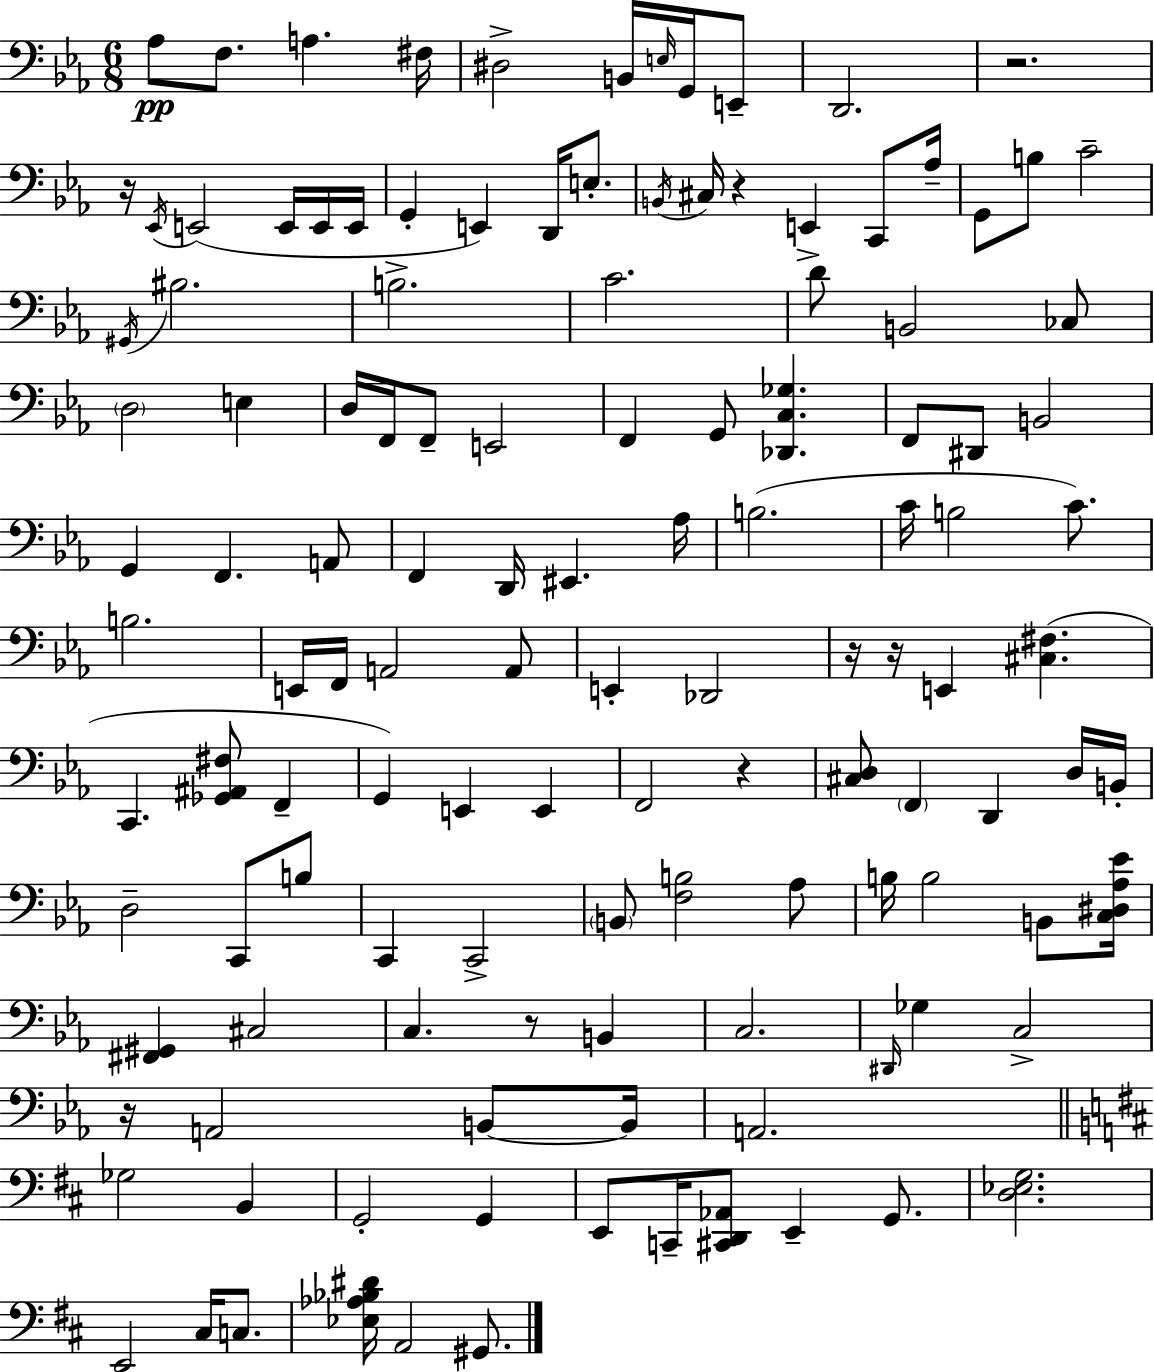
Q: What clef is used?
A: bass